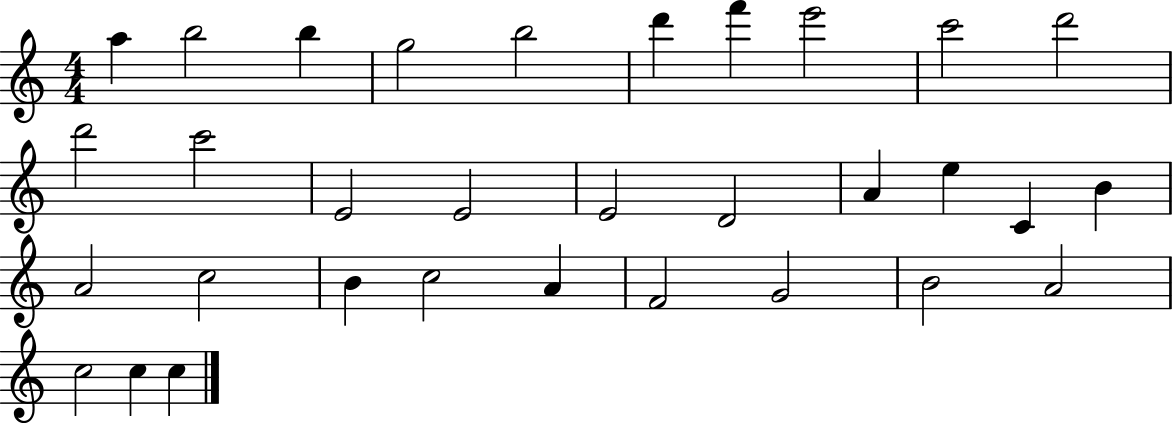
{
  \clef treble
  \numericTimeSignature
  \time 4/4
  \key c \major
  a''4 b''2 b''4 | g''2 b''2 | d'''4 f'''4 e'''2 | c'''2 d'''2 | \break d'''2 c'''2 | e'2 e'2 | e'2 d'2 | a'4 e''4 c'4 b'4 | \break a'2 c''2 | b'4 c''2 a'4 | f'2 g'2 | b'2 a'2 | \break c''2 c''4 c''4 | \bar "|."
}